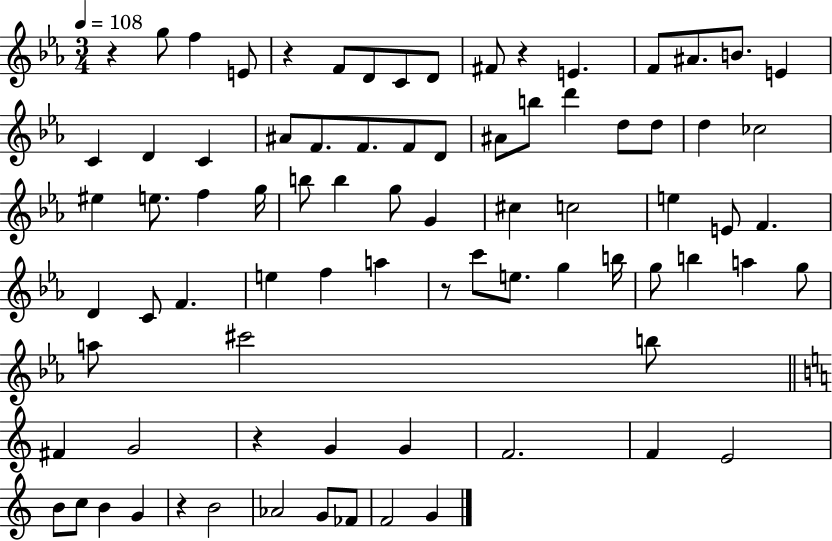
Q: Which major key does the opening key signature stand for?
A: Eb major